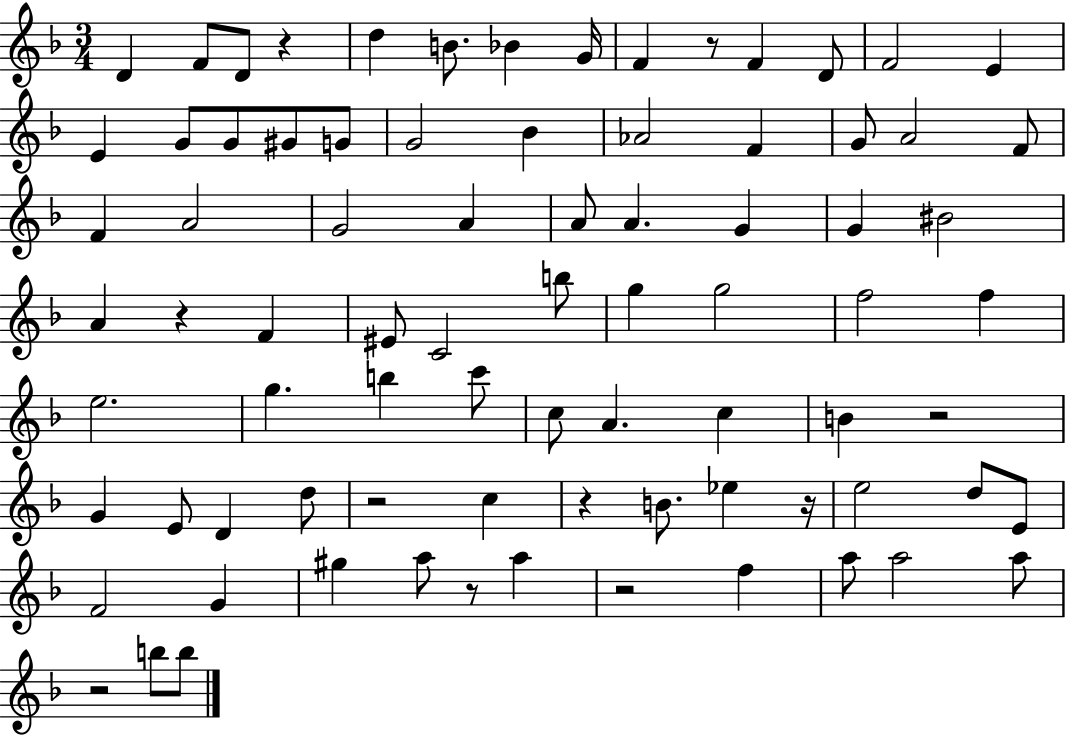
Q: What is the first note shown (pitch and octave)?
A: D4